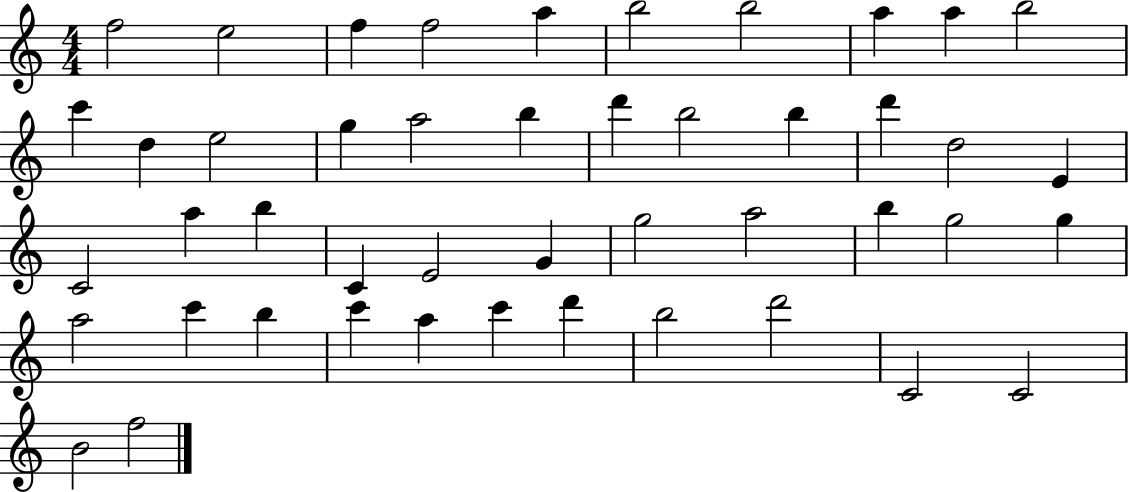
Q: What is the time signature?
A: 4/4